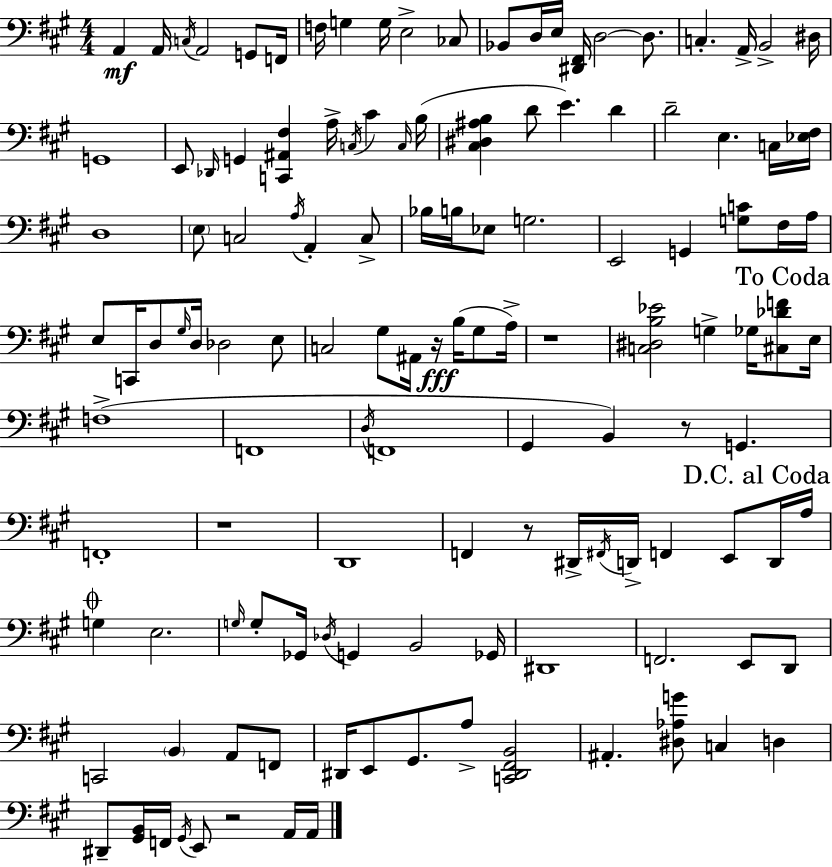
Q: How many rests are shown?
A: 6